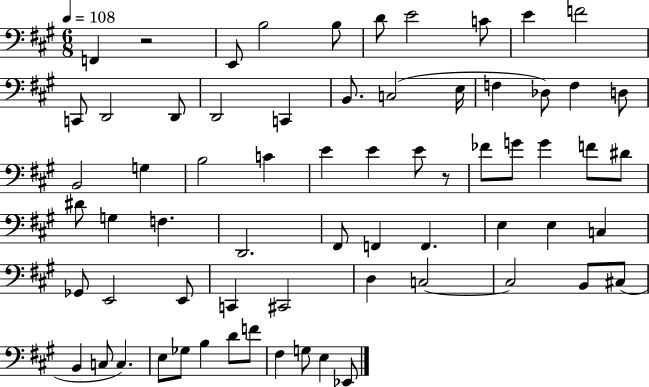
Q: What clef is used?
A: bass